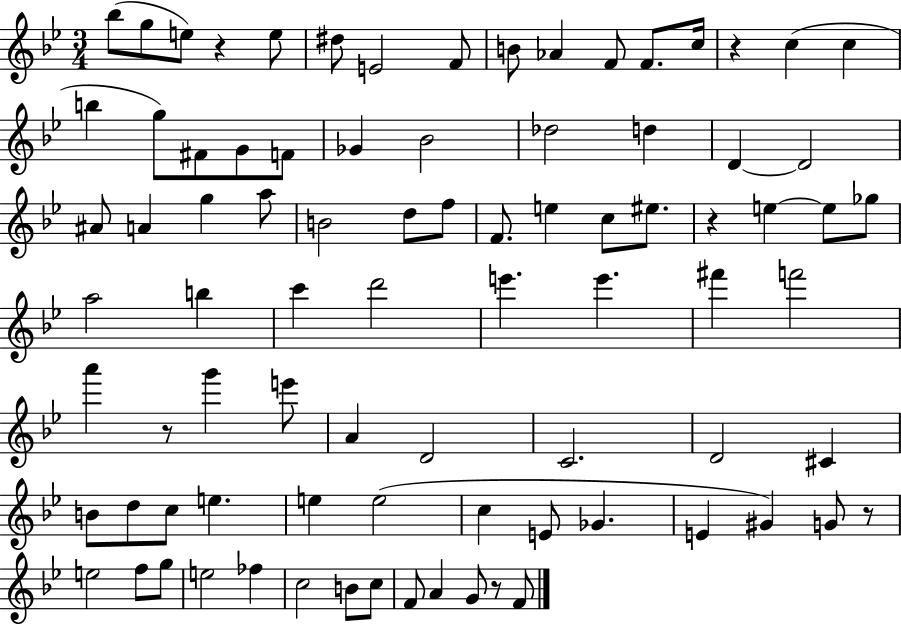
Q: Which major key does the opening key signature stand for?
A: Bb major